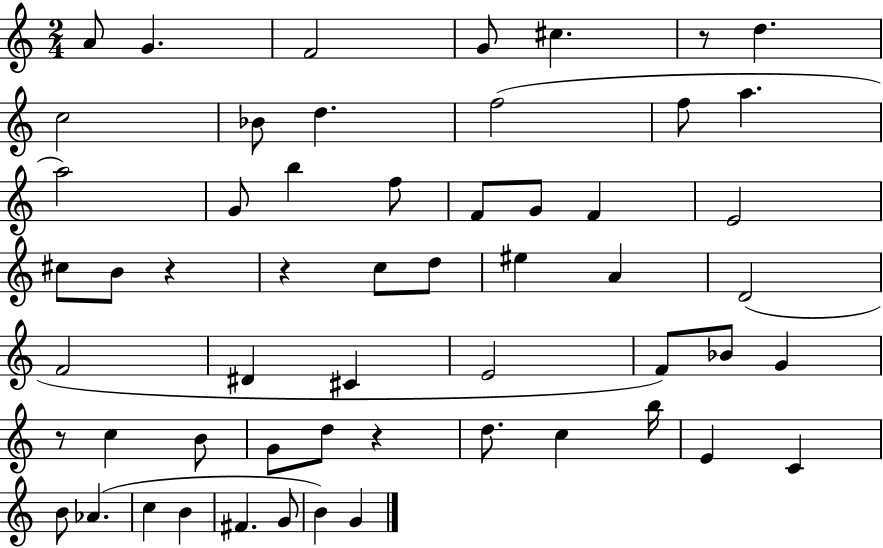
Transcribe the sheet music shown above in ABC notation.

X:1
T:
M:2/4
L:1/8
K:C
A G3 | F4 | G ^c3 | z d3 |
c4 | _B d3 | (f4 | f a3 |
a4) | G b2 f | F G F2 | E4 |
^c B z2 | z2 c d | ^e2 A2 | (D4 |
F4 | ^D2 ^C2 | E4 | F) _B G2 |
z c2 B | G d z2 | d3/2 c2 b/2 | E2 C2 |
B (_A3 | c2 B2 | ^F3 G | B2) G2 |]